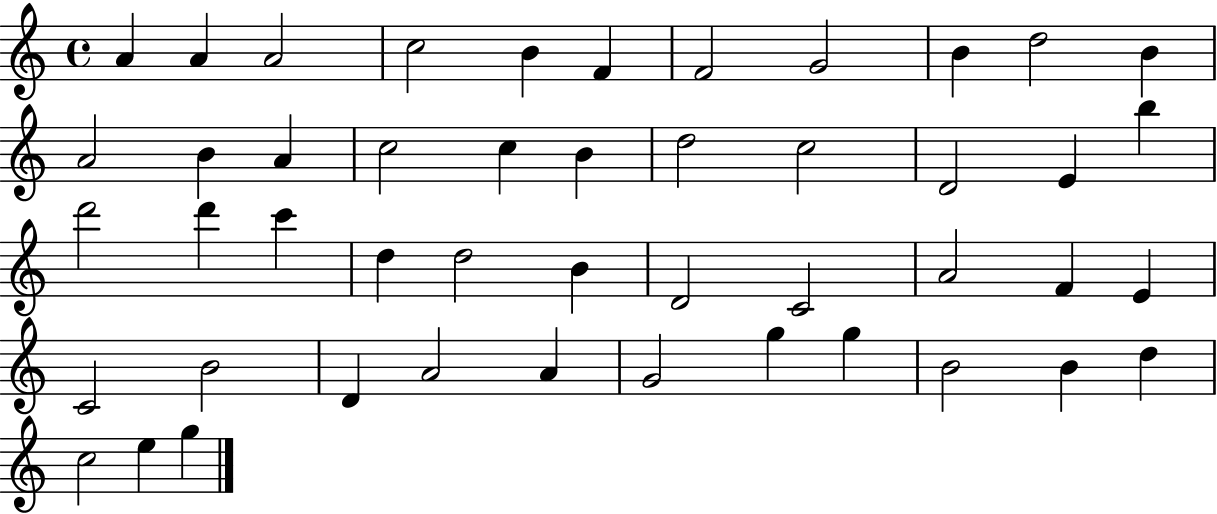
{
  \clef treble
  \time 4/4
  \defaultTimeSignature
  \key c \major
  a'4 a'4 a'2 | c''2 b'4 f'4 | f'2 g'2 | b'4 d''2 b'4 | \break a'2 b'4 a'4 | c''2 c''4 b'4 | d''2 c''2 | d'2 e'4 b''4 | \break d'''2 d'''4 c'''4 | d''4 d''2 b'4 | d'2 c'2 | a'2 f'4 e'4 | \break c'2 b'2 | d'4 a'2 a'4 | g'2 g''4 g''4 | b'2 b'4 d''4 | \break c''2 e''4 g''4 | \bar "|."
}